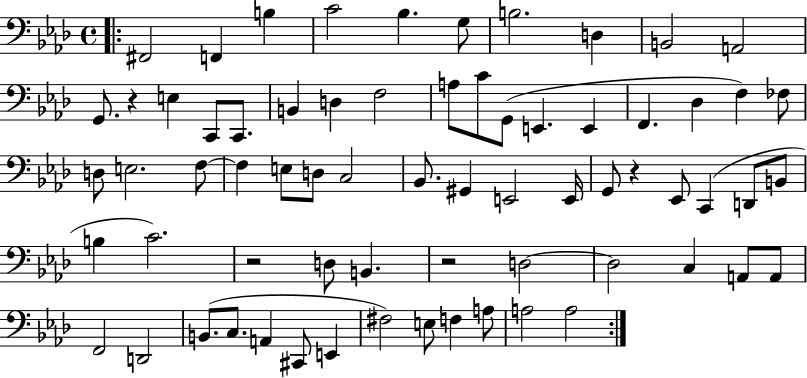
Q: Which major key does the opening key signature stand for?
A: Ab major